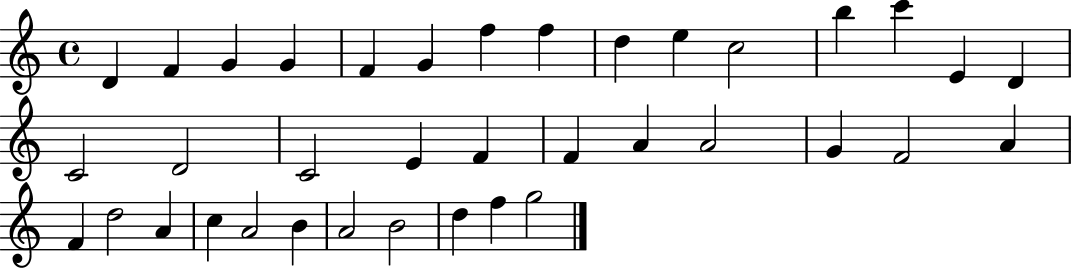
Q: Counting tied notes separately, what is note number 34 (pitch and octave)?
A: B4